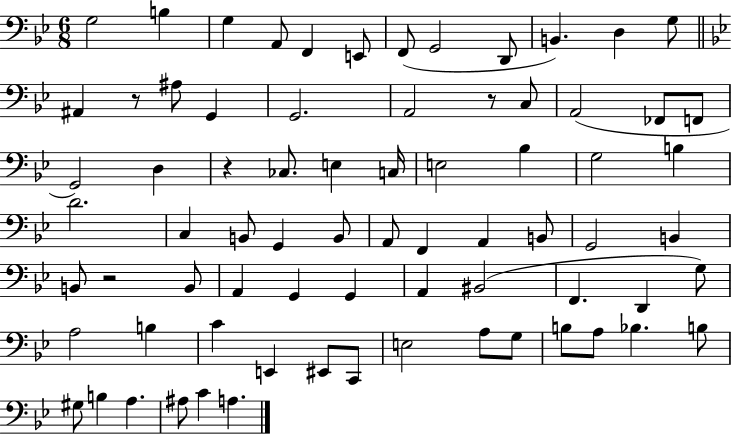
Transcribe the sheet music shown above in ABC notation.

X:1
T:
M:6/8
L:1/8
K:Bb clef=bass
G,4 =B,2 | G,2 A,, F,,2 =E,, | (F,, G,,4 D,, | =B,,3) D,2 G, ||
K:Gm clef=bass
^A,,2 z ^A, G,,2 | G,,6 | A,,4 z C, | (A,,4 _F,, =F,, |
G,,4) D,2 | z2 _C,3/2 =E,2 =C,/2 | =E,4 B,2 | G,4 =B,2 |
D6 | C,2 =B,, G,,2 =B,, | A,, F,,2 A,,2 =B,, | G,,4 =B,,2 |
=B,, z4 =B,, | A,,2 G,,2 G,,2 | A,,2 (^B,,4 | F,,3 D,,2 G,) |
A,4 =B,2 | C2 =E,,2 ^E,, C,, | =E,4 A, G, | =B, A, _B,3 =B, |
^G, =B,2 A,3 | ^A, C2 =A,3 |]